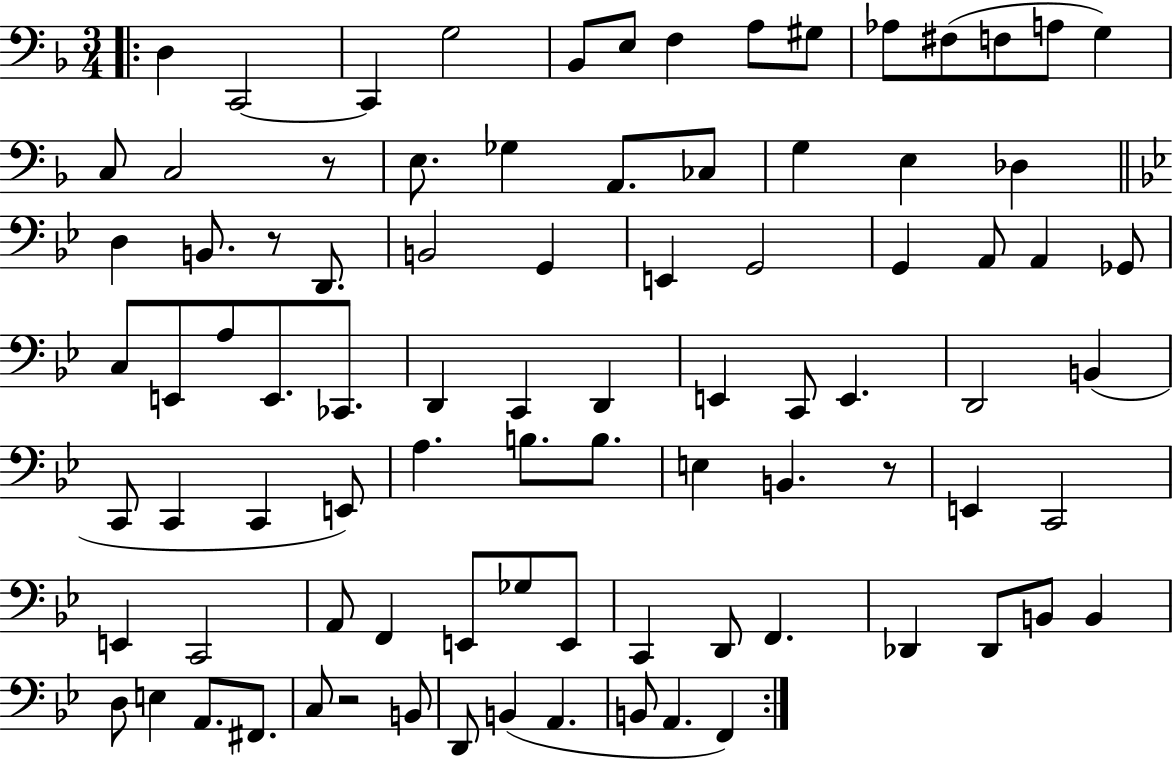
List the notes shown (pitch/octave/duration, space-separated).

D3/q C2/h C2/q G3/h Bb2/e E3/e F3/q A3/e G#3/e Ab3/e F#3/e F3/e A3/e G3/q C3/e C3/h R/e E3/e. Gb3/q A2/e. Cb3/e G3/q E3/q Db3/q D3/q B2/e. R/e D2/e. B2/h G2/q E2/q G2/h G2/q A2/e A2/q Gb2/e C3/e E2/e A3/e E2/e. Cb2/e. D2/q C2/q D2/q E2/q C2/e E2/q. D2/h B2/q C2/e C2/q C2/q E2/e A3/q. B3/e. B3/e. E3/q B2/q. R/e E2/q C2/h E2/q C2/h A2/e F2/q E2/e Gb3/e E2/e C2/q D2/e F2/q. Db2/q Db2/e B2/e B2/q D3/e E3/q A2/e. F#2/e. C3/e R/h B2/e D2/e B2/q A2/q. B2/e A2/q. F2/q